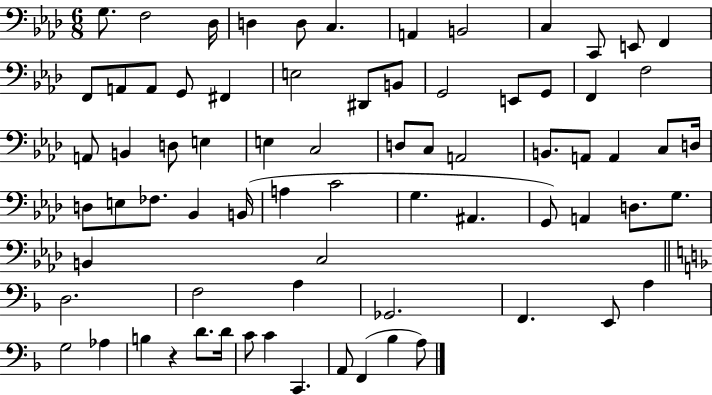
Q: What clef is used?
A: bass